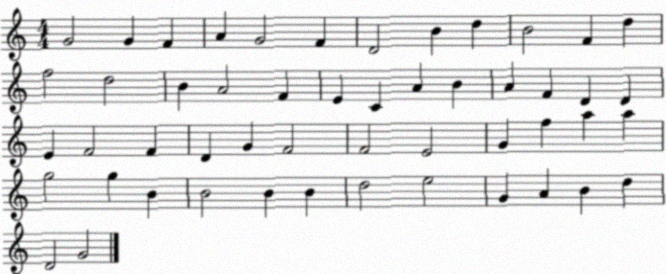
X:1
T:
M:4/4
L:1/8
K:C
G4 G2 F2 | A2 G4 F2 | D4 B2 d2 | B4 F2 d2 |
f4 d4 | B2 A4 F2 | E2 C2 A2 B2 | A2 F2 D2 D2 |
E2 F4 F2 | D2 G2 F4 | F4 E4 | G2 f2 a2 a2 |
g4 g2 B2 | B4 B2 B2 | d4 e4 | G2 A2 B2 d2 |
D4 G4 |]